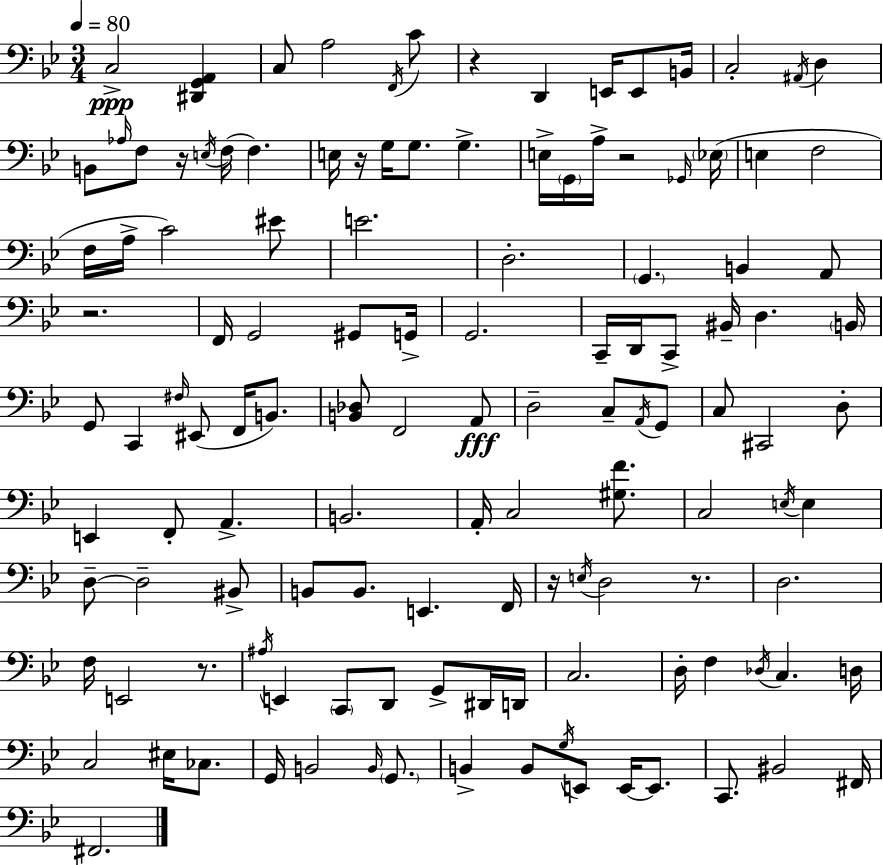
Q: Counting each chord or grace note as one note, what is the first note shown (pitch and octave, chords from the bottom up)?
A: C3